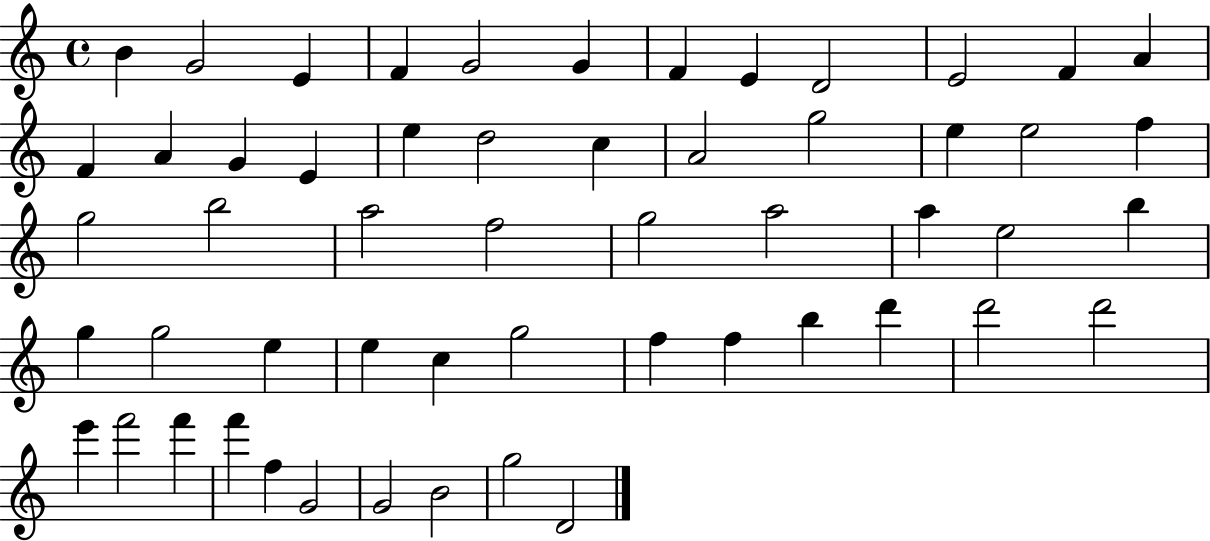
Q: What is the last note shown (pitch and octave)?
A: D4